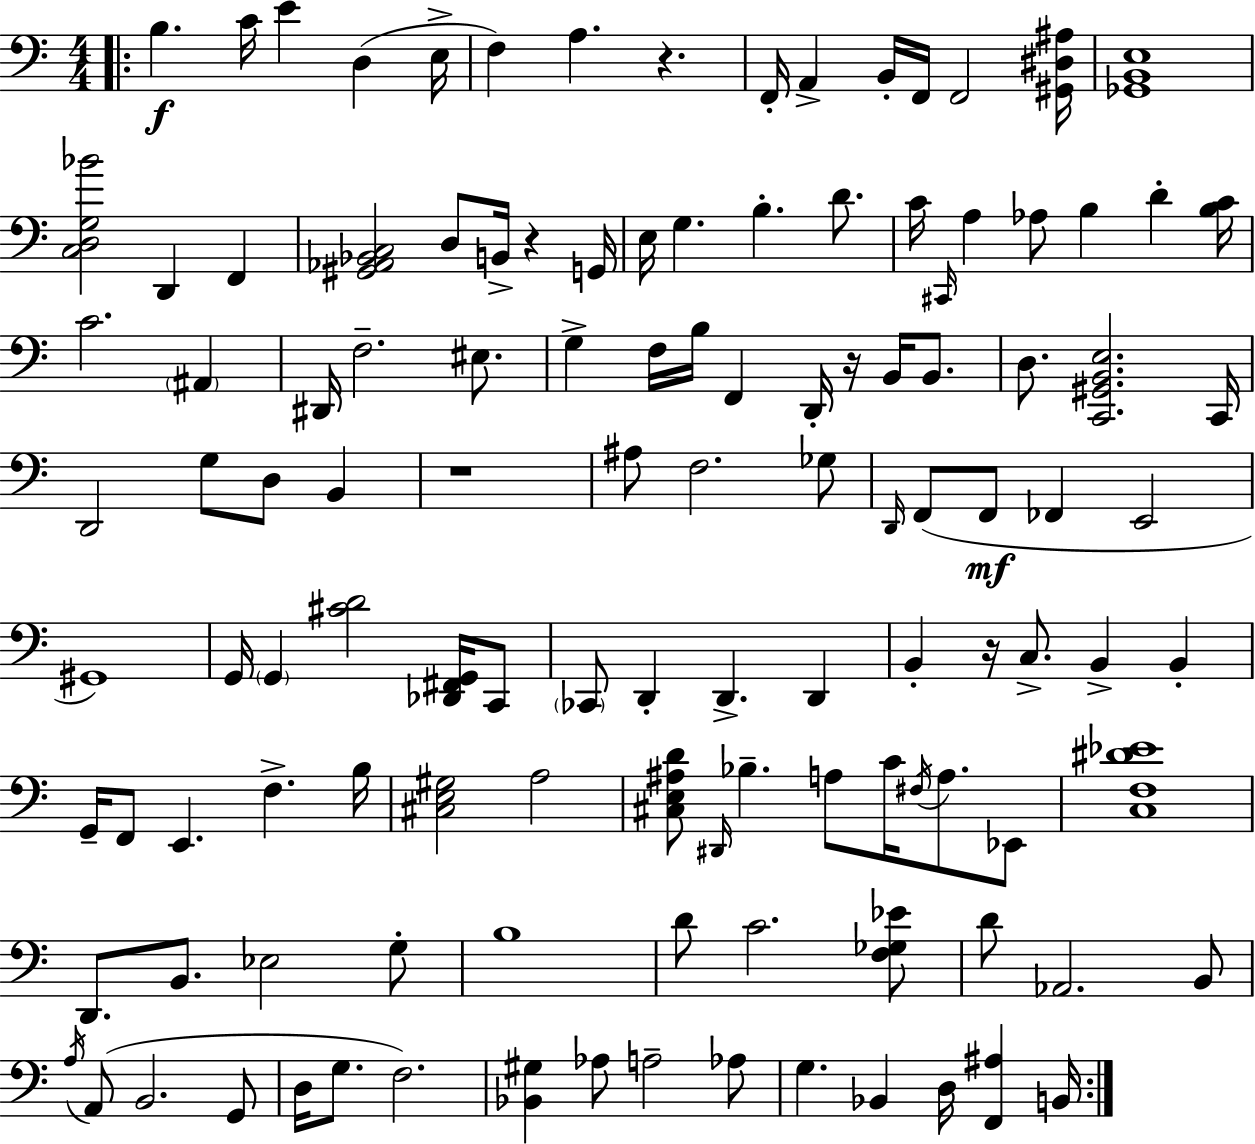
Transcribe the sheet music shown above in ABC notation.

X:1
T:
M:4/4
L:1/8
K:Am clef=bass
|: !f!B,3 C/2 E2 (D,2 !accent!E,/2 | F,2) A,3 z3 | .F,,/2 !accent!A,,2 .B,,/2 F,,/2 F,,4 [^G,,^D,^A,]/2 | [_G,,B,,E,]8 |
[C,D,G,_B]4 D,,2 F,,2 | [^G,,_A,,_B,,C,]4 D, !accent!=B,,/2 z2 =G,,/2 | E,/2 G,3 .B,3 D3/2 | C/2 {^C,,/2} A,2 _A, B,2 .D2 [B,=C]/2 |
C6 ^A,,2 | ^D,,/2 !tenuto!F,6 ^E,3/2 | !accent!G,2 F,/2 B,/2 F,,2 .D,,/2 z/2 B,,/2 B,,3/2 | D,3/2 [C,,^G,,B,,E,]6 C,,/2 |
D,,4 G, D, B,,2 | z8 | ^A, F,6 _G, | {D,,/2} (F,, !mf!F,, _F,,2 E,,4 |
^G,,8) | G,,/2 G,,2 [^CD]4 [_D,,^F,,G,,]/2 =C,, | _C,, .D,,2 !accent!D,,3 D,,2 | .B,,2 z/2 !accent!C,3/2 !accent!B,,2 .B,,2 |
!tenuto!G,,/2 F,, E,,3 !accent!F,3 B,/2 | [^C,E,^G,]4 A,4 | [^C,E,^A,D] {^D,,/2} !tenuto!_B,3 =A, =C/2 {/^F,/2} =A,3/2 _E,, | [C,F,^D_E]8 |
D,,3/2 B,,3/2 _E,4 .G, | B,8 | D C6 [F,_G,_E] | D _A,,6 B,, |
{/A,/2} (A,, B,,6 G,, | D,/2 G,3/2 F,6) | [_B,,^G,]2 _A, !tenuto!=A,4 _A, | G,3 _B,,2 D,/2 [F,,^A,]2 =B,,/2 :|